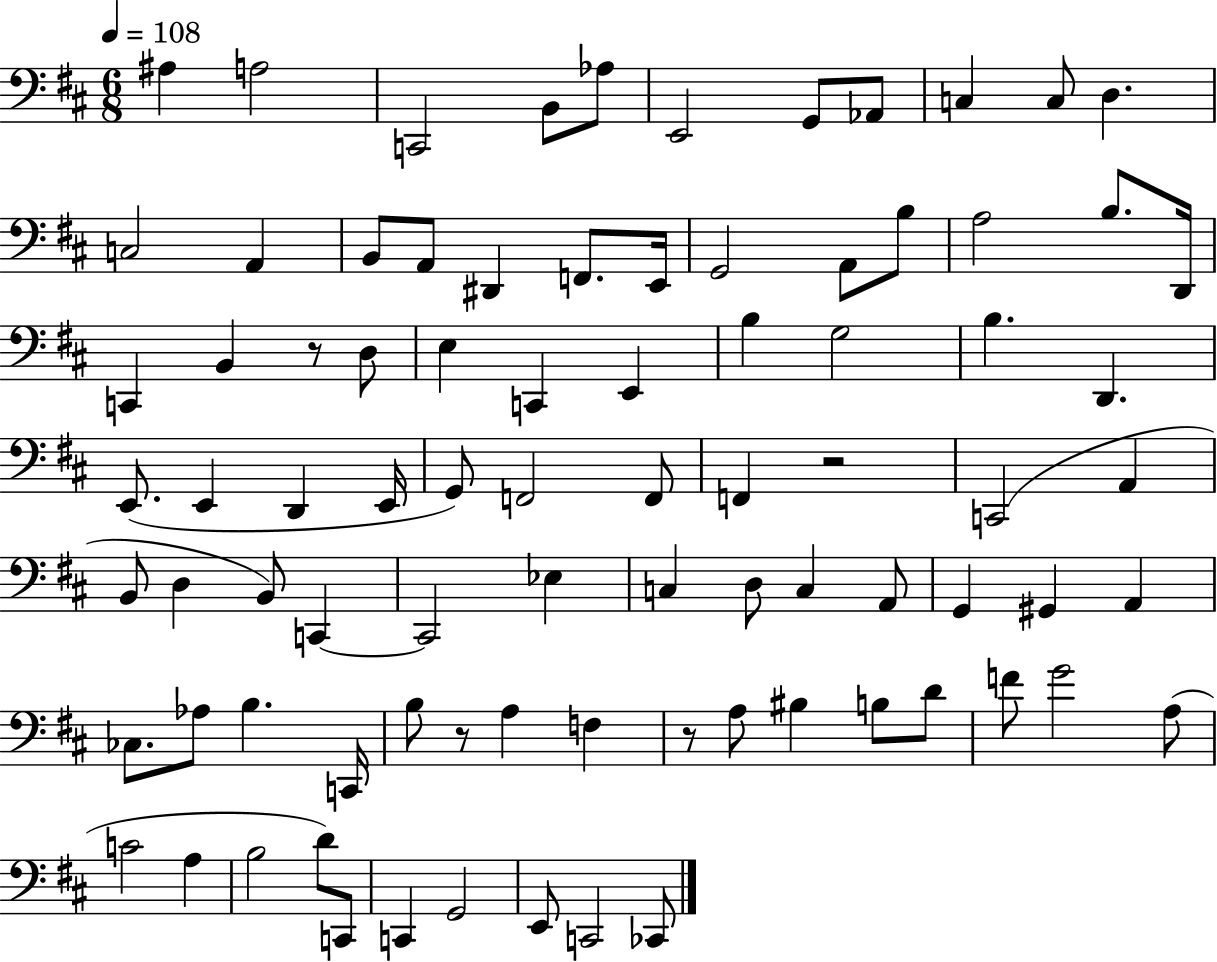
X:1
T:
M:6/8
L:1/8
Q:1/4=108
K:D clef=bass
^A,2 =A,4 | =C,,4 B,, _A, | E,,4 G,, _A,, | =C,2 =C, D,3 |
=C,4 A,,2 | B,, A,, ^D,,2 =F,,3/2 E,,/2 | G,,4 A,, B, | A,4 B,3/2 D,,/2 |
=C,,2 B,,2 z D, | E,2 =C,,2 E,,2 | B,2 G,4 | B,3 D,,3 |
(E,,3/2 E,,2 D,,2 E,,/2 | G,,) =F,,4 =F,, | =F,,2 z4 | (=C,,4 A,,2 |
B,, D,2 B,,) =C,,2- | =C,,4 _E,2 | =C,2 D, =C,2 A,, | G,,2 ^G,,2 A,,2 |
_C,3/2 _A, B,3 =C,,/2 | B, z A,2 =F,2 | z A, ^B,2 =B, D | =F G4 (A, |
=C4 A,2 | B,4 D) =C,, | =C,,2 G,,4 | E,, =C,,4 _C,, |]